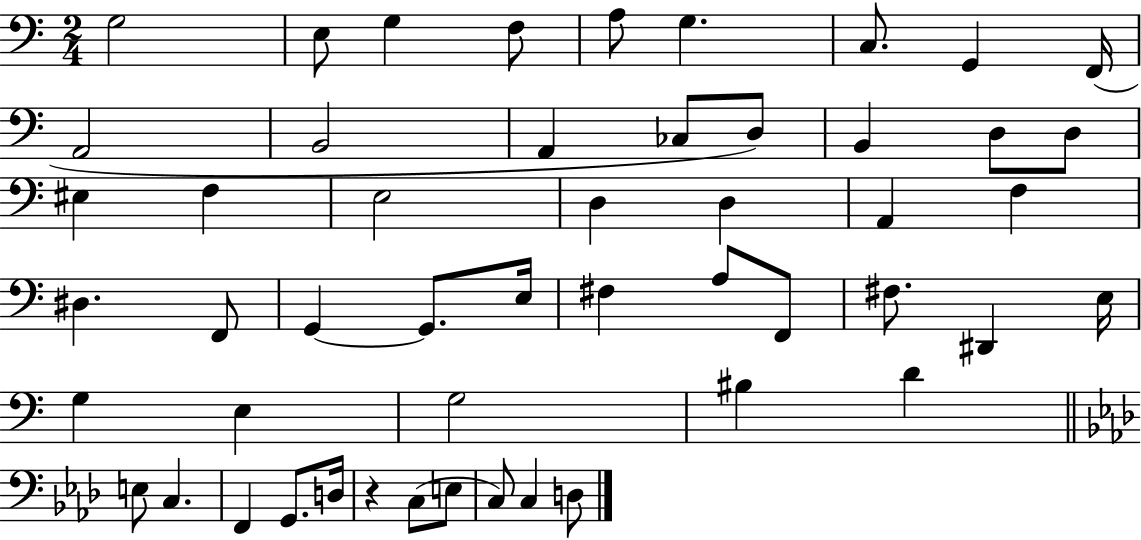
{
  \clef bass
  \numericTimeSignature
  \time 2/4
  \key c \major
  g2 | e8 g4 f8 | a8 g4. | c8. g,4 f,16( | \break a,2 | b,2 | a,4 ces8 d8) | b,4 d8 d8 | \break eis4 f4 | e2 | d4 d4 | a,4 f4 | \break dis4. f,8 | g,4~ g,8. e16 | fis4 a8 f,8 | fis8. dis,4 e16 | \break g4 e4 | g2 | bis4 d'4 | \bar "||" \break \key aes \major e8 c4. | f,4 g,8. d16 | r4 c8( e8 | c8) c4 d8 | \break \bar "|."
}